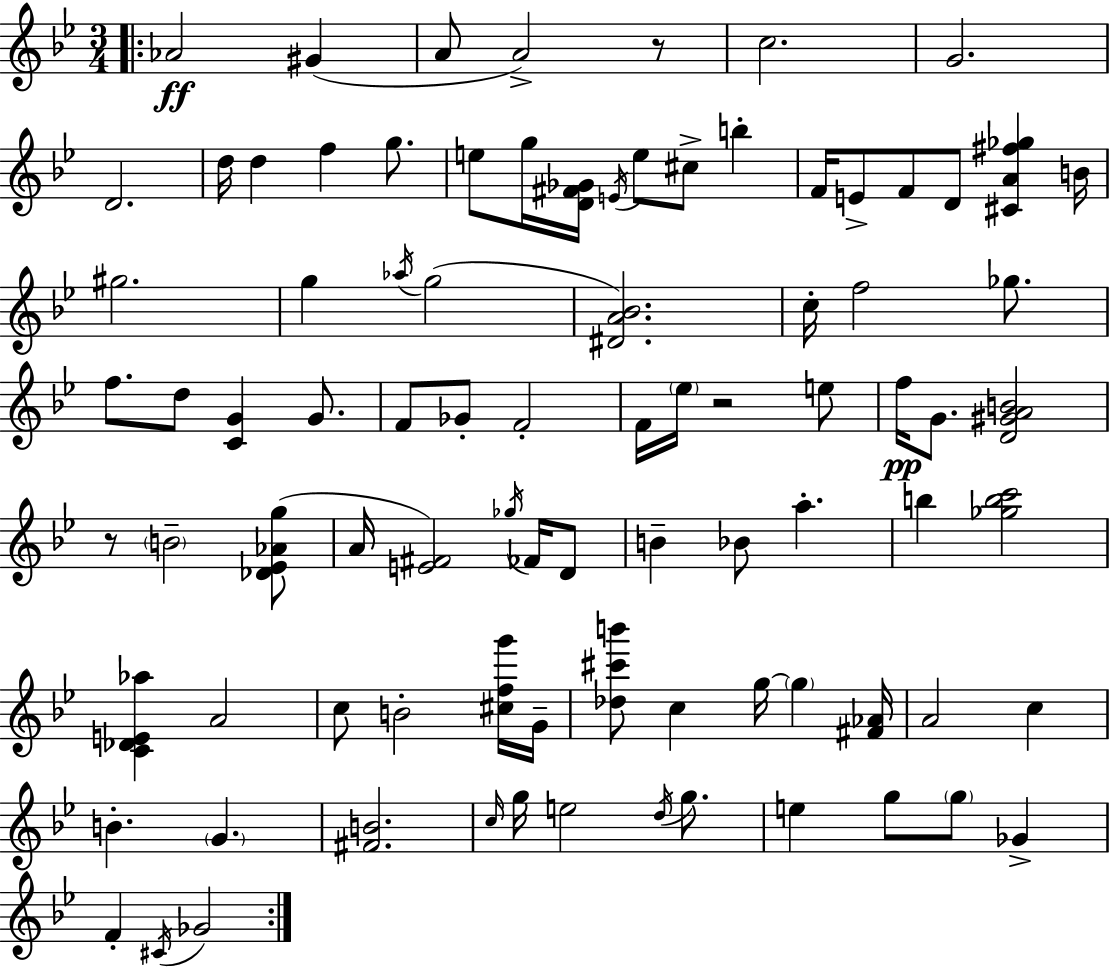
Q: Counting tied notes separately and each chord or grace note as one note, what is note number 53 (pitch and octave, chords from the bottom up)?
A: B4